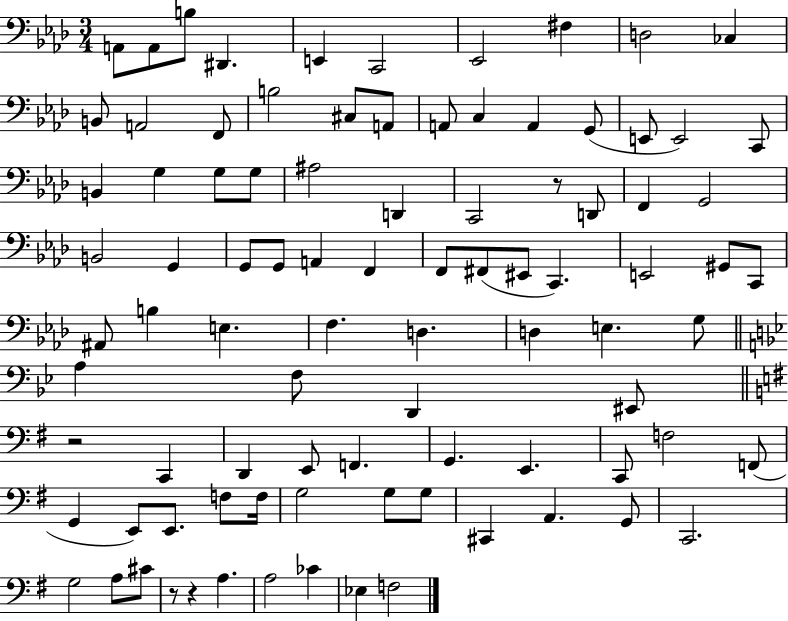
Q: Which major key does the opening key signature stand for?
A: Ab major